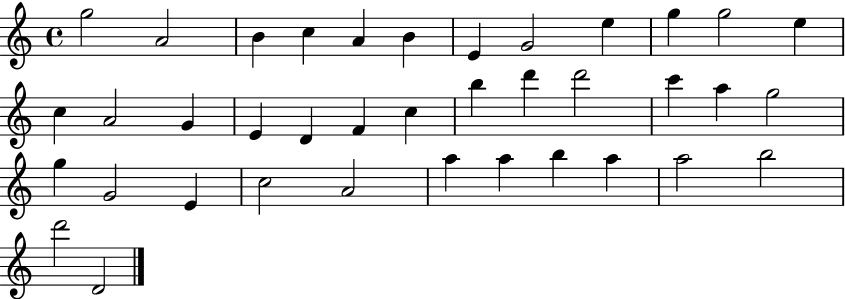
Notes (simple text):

G5/h A4/h B4/q C5/q A4/q B4/q E4/q G4/h E5/q G5/q G5/h E5/q C5/q A4/h G4/q E4/q D4/q F4/q C5/q B5/q D6/q D6/h C6/q A5/q G5/h G5/q G4/h E4/q C5/h A4/h A5/q A5/q B5/q A5/q A5/h B5/h D6/h D4/h